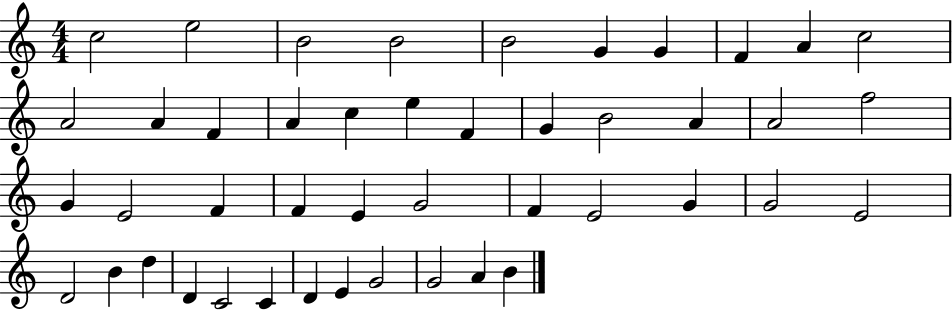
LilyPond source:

{
  \clef treble
  \numericTimeSignature
  \time 4/4
  \key c \major
  c''2 e''2 | b'2 b'2 | b'2 g'4 g'4 | f'4 a'4 c''2 | \break a'2 a'4 f'4 | a'4 c''4 e''4 f'4 | g'4 b'2 a'4 | a'2 f''2 | \break g'4 e'2 f'4 | f'4 e'4 g'2 | f'4 e'2 g'4 | g'2 e'2 | \break d'2 b'4 d''4 | d'4 c'2 c'4 | d'4 e'4 g'2 | g'2 a'4 b'4 | \break \bar "|."
}